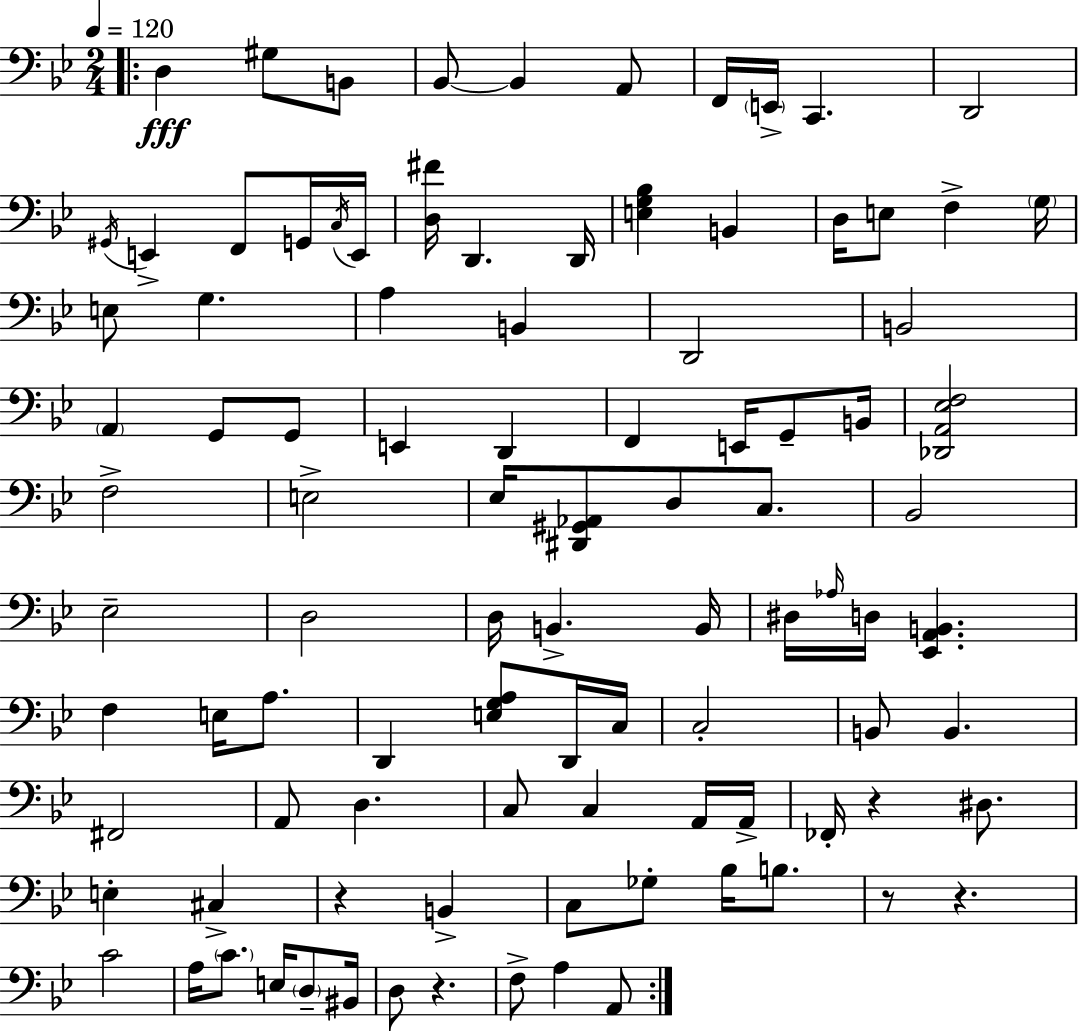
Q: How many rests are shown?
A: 5